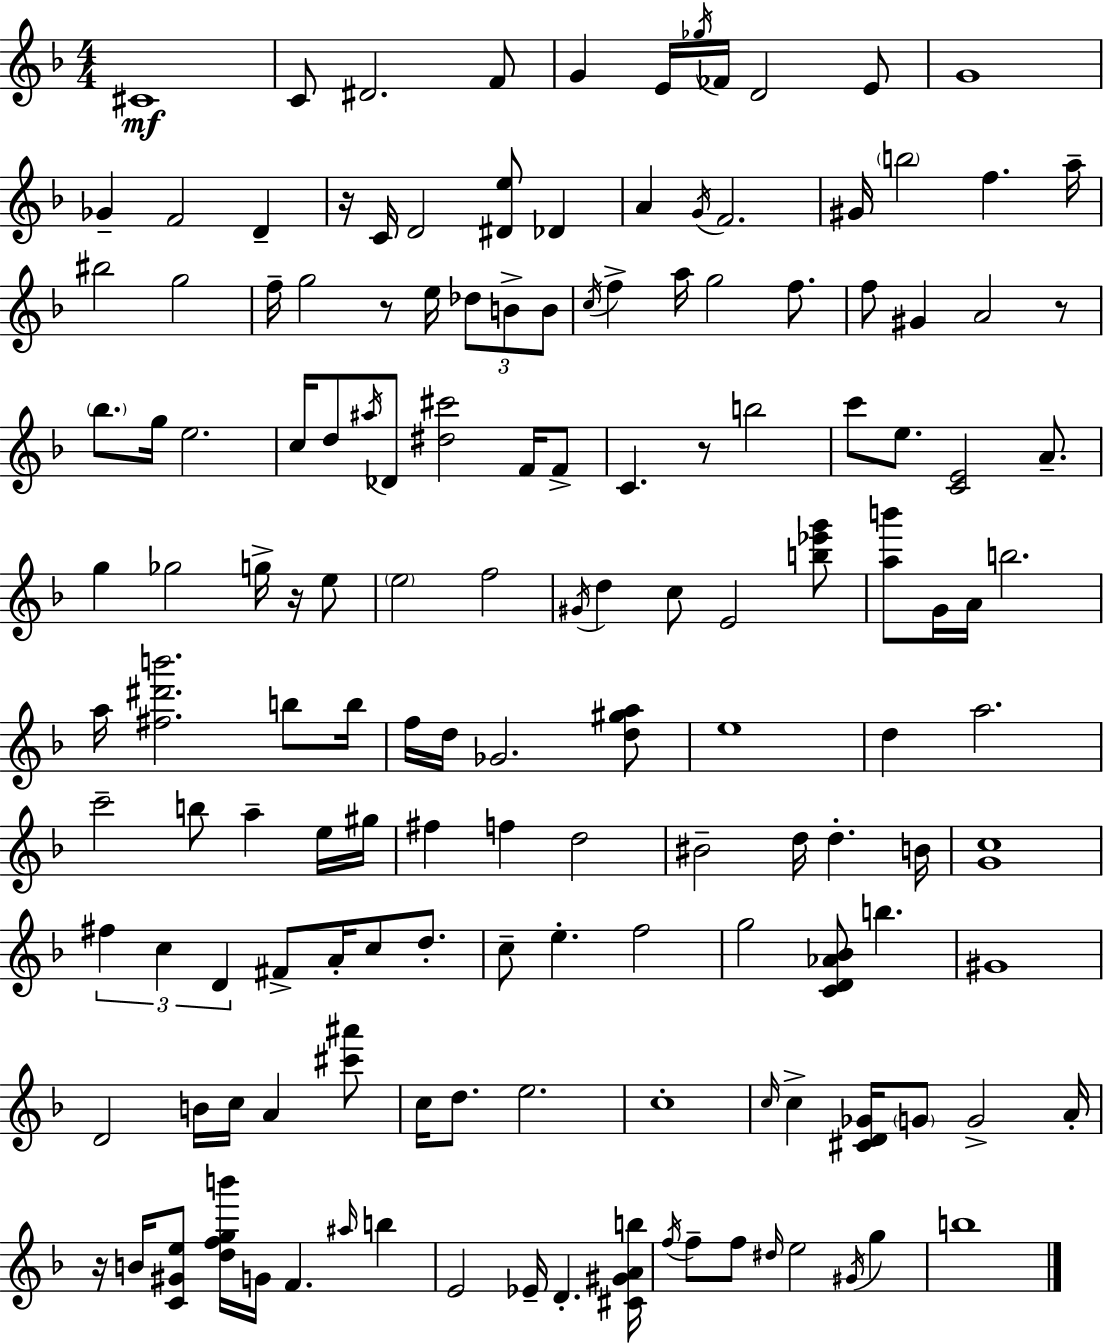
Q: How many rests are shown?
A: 6